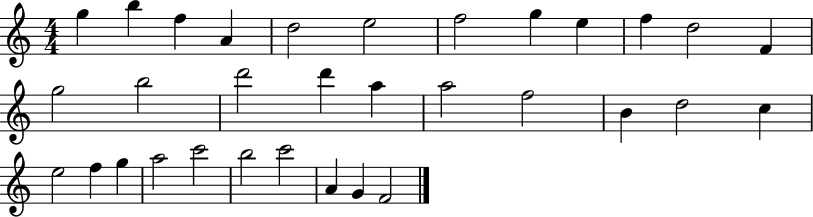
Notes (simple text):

G5/q B5/q F5/q A4/q D5/h E5/h F5/h G5/q E5/q F5/q D5/h F4/q G5/h B5/h D6/h D6/q A5/q A5/h F5/h B4/q D5/h C5/q E5/h F5/q G5/q A5/h C6/h B5/h C6/h A4/q G4/q F4/h